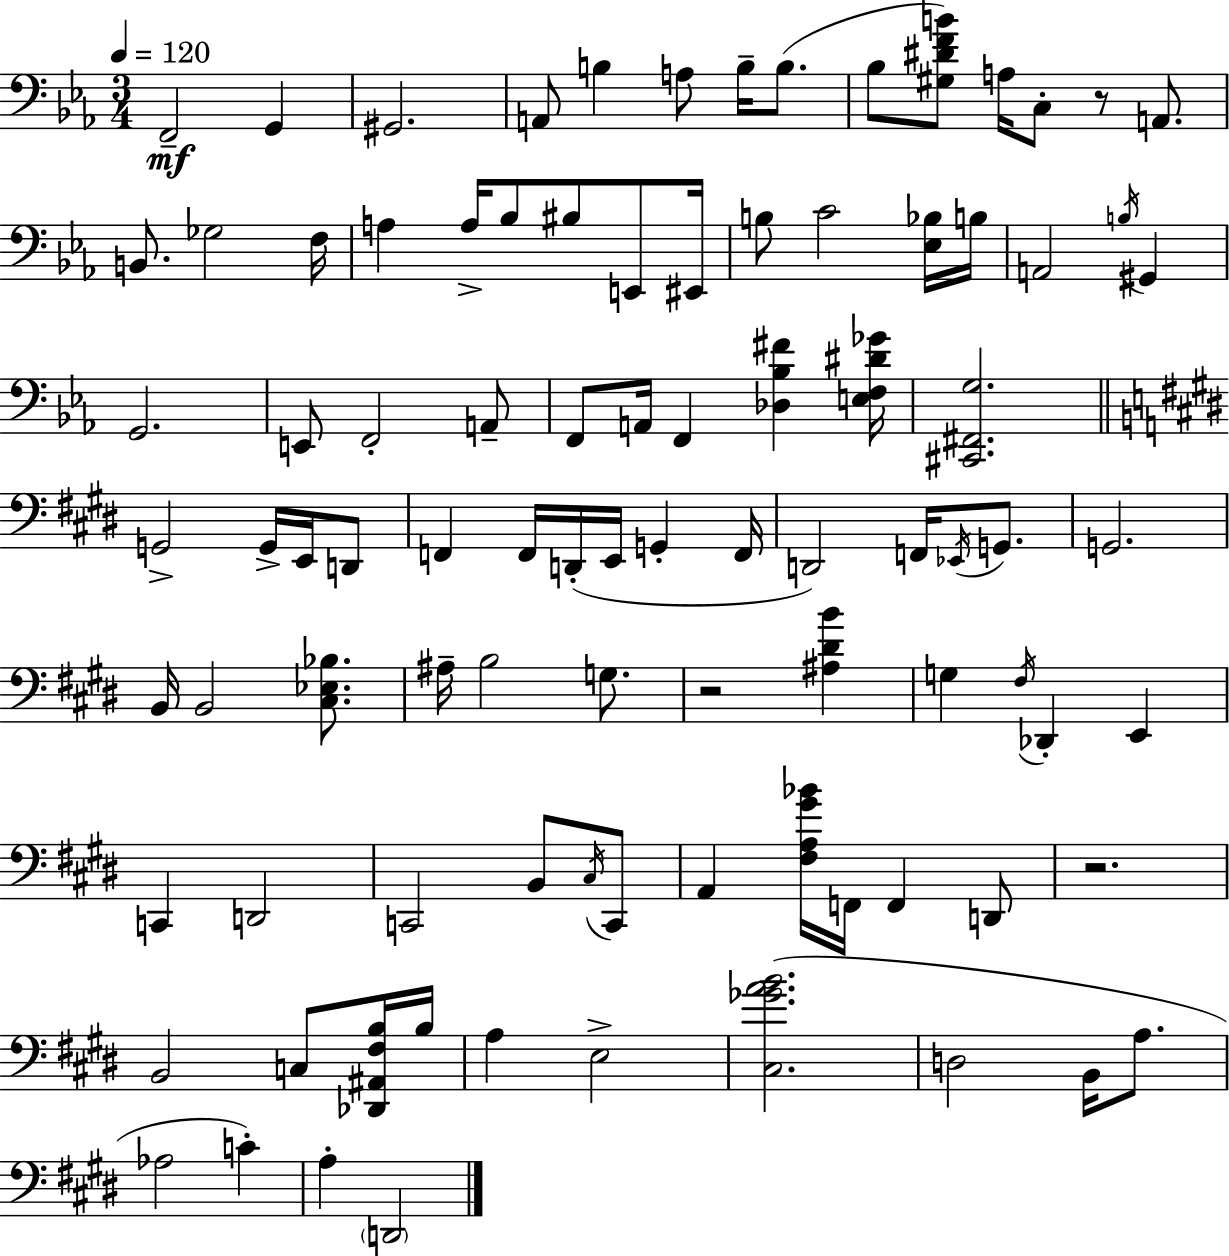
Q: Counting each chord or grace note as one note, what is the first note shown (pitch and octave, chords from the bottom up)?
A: F2